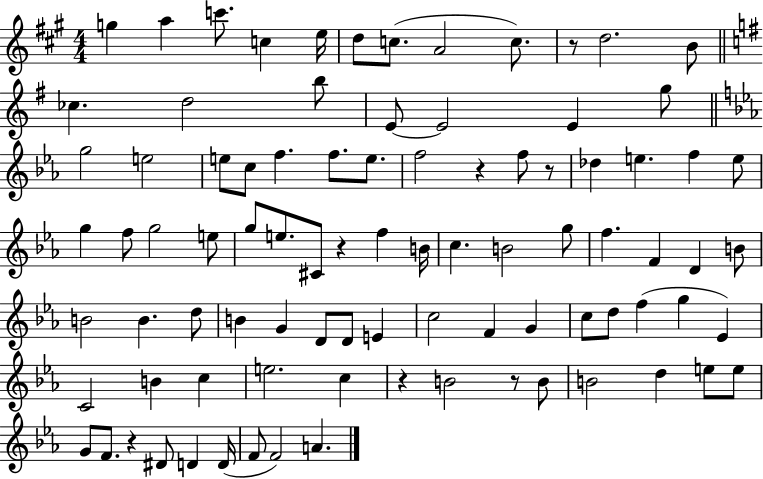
{
  \clef treble
  \numericTimeSignature
  \time 4/4
  \key a \major
  g''4 a''4 c'''8. c''4 e''16 | d''8 c''8.( a'2 c''8.) | r8 d''2. b'8 | \bar "||" \break \key g \major ces''4. d''2 b''8 | e'8~ e'2 e'4 g''8 | \bar "||" \break \key ees \major g''2 e''2 | e''8 c''8 f''4. f''8. e''8. | f''2 r4 f''8 r8 | des''4 e''4. f''4 e''8 | \break g''4 f''8 g''2 e''8 | g''8 e''8. cis'8 r4 f''4 b'16 | c''4. b'2 g''8 | f''4. f'4 d'4 b'8 | \break b'2 b'4. d''8 | b'4 g'4 d'8 d'8 e'4 | c''2 f'4 g'4 | c''8 d''8 f''4( g''4 ees'4) | \break c'2 b'4 c''4 | e''2. c''4 | r4 b'2 r8 b'8 | b'2 d''4 e''8 e''8 | \break g'8 f'8. r4 dis'8 d'4 d'16( | f'8 f'2) a'4. | \bar "|."
}